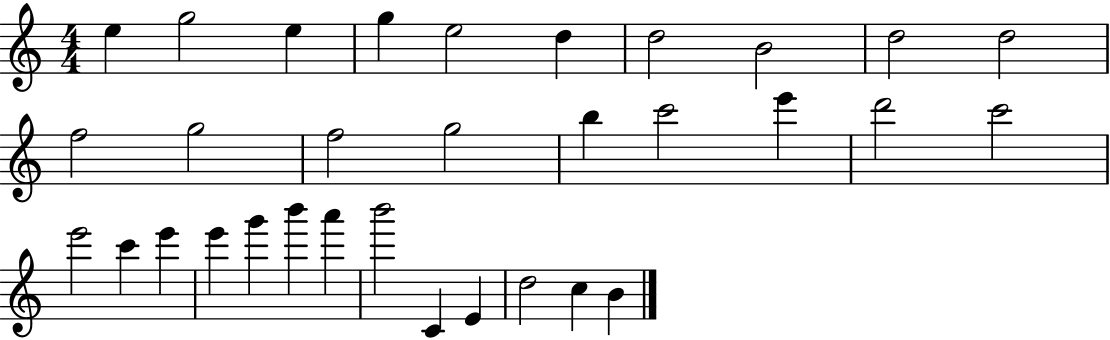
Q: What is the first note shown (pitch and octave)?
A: E5